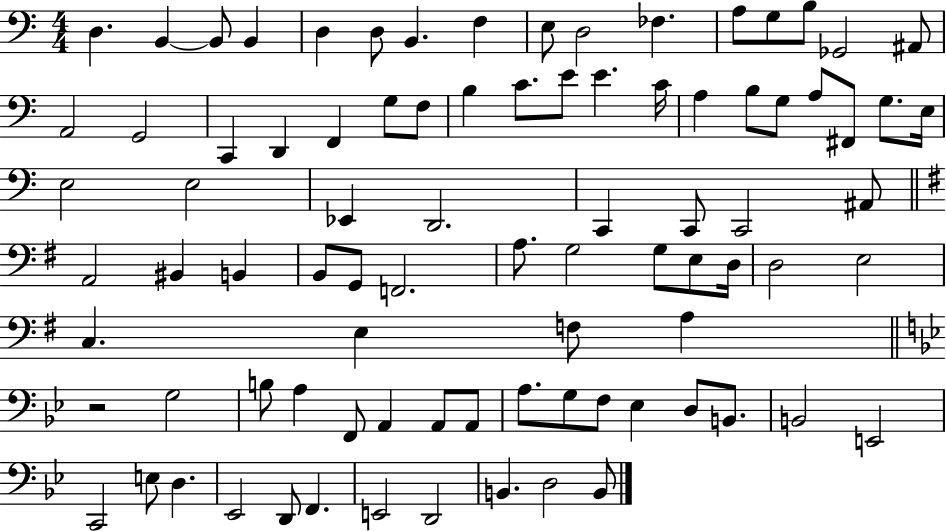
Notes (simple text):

D3/q. B2/q B2/e B2/q D3/q D3/e B2/q. F3/q E3/e D3/h Fb3/q. A3/e G3/e B3/e Gb2/h A#2/e A2/h G2/h C2/q D2/q F2/q G3/e F3/e B3/q C4/e. E4/e E4/q. C4/s A3/q B3/e G3/e A3/e F#2/e G3/e. E3/s E3/h E3/h Eb2/q D2/h. C2/q C2/e C2/h A#2/e A2/h B#2/q B2/q B2/e G2/e F2/h. A3/e. G3/h G3/e E3/e D3/s D3/h E3/h C3/q. E3/q F3/e A3/q R/h G3/h B3/e A3/q F2/e A2/q A2/e A2/e A3/e. G3/e F3/e Eb3/q D3/e B2/e. B2/h E2/h C2/h E3/e D3/q. Eb2/h D2/e F2/q. E2/h D2/h B2/q. D3/h B2/e